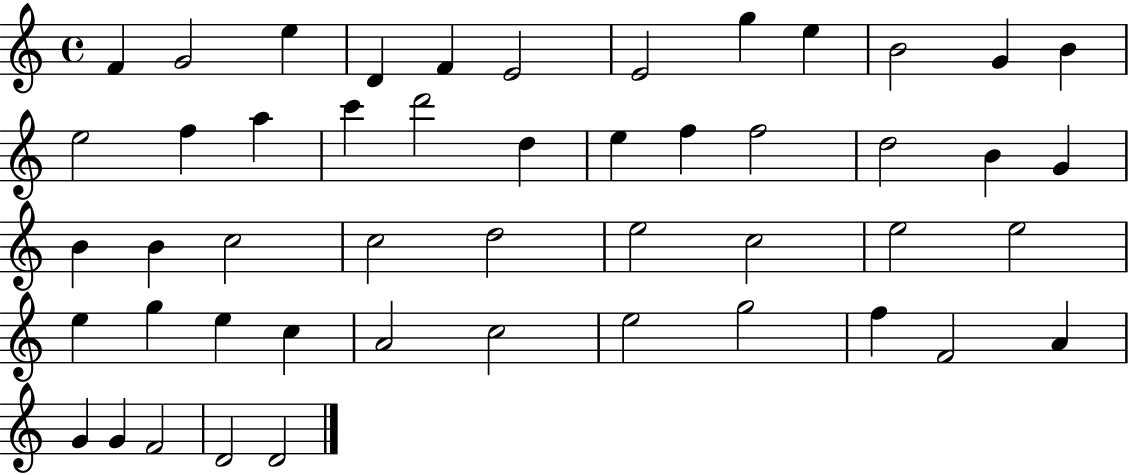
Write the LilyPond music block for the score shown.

{
  \clef treble
  \time 4/4
  \defaultTimeSignature
  \key c \major
  f'4 g'2 e''4 | d'4 f'4 e'2 | e'2 g''4 e''4 | b'2 g'4 b'4 | \break e''2 f''4 a''4 | c'''4 d'''2 d''4 | e''4 f''4 f''2 | d''2 b'4 g'4 | \break b'4 b'4 c''2 | c''2 d''2 | e''2 c''2 | e''2 e''2 | \break e''4 g''4 e''4 c''4 | a'2 c''2 | e''2 g''2 | f''4 f'2 a'4 | \break g'4 g'4 f'2 | d'2 d'2 | \bar "|."
}